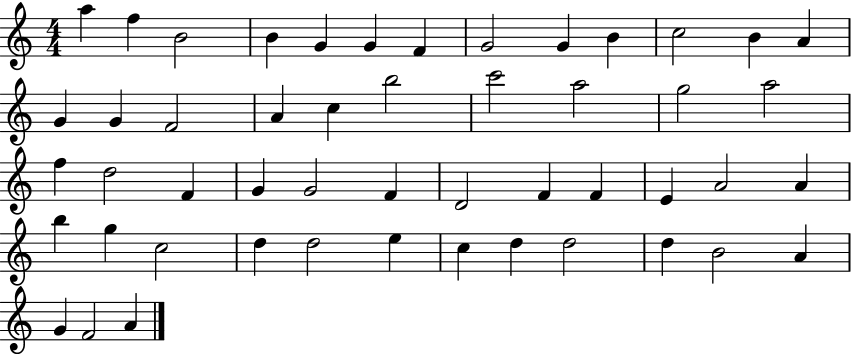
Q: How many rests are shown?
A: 0